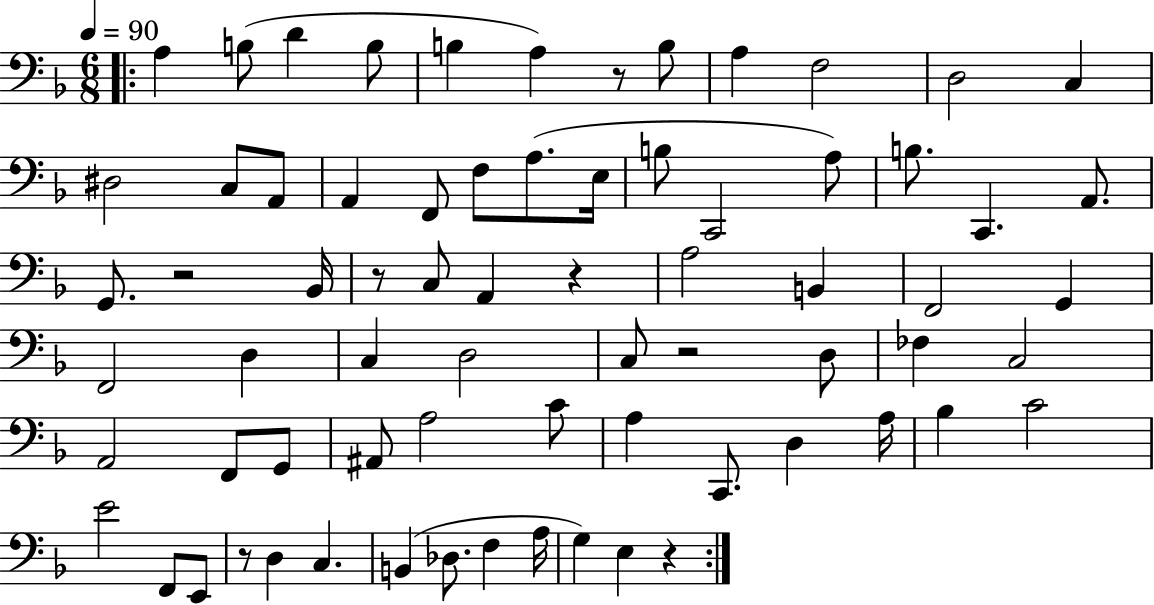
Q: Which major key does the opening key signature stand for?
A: F major